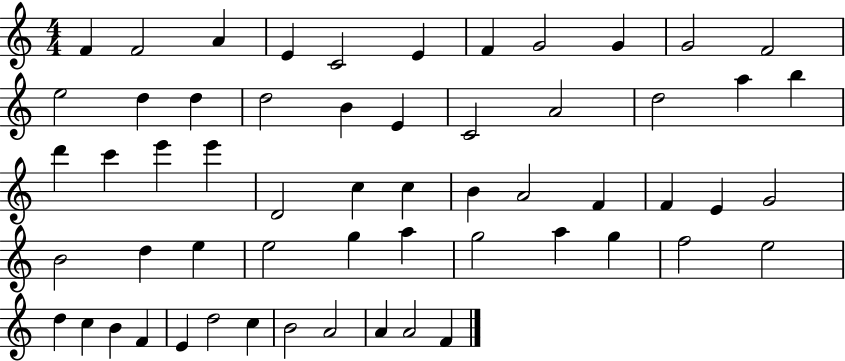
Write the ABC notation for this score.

X:1
T:
M:4/4
L:1/8
K:C
F2 F4 A2 | E2 C4 E2 | F2 G4 G2 | G4 F4 |
e4 d2 d2 | d4 B2 E2 | C4 A4 | d4 a2 b2 |
d'2 c'2 e'2 e'2 | D4 c2 c2 | B2 A4 F2 | F2 E2 G4 |
B4 d2 e2 | e4 g2 a2 | g4 a2 g2 | f4 e4 |
d2 c2 B2 F2 | E2 d4 c2 | B4 A4 | A2 A4 F2 |]